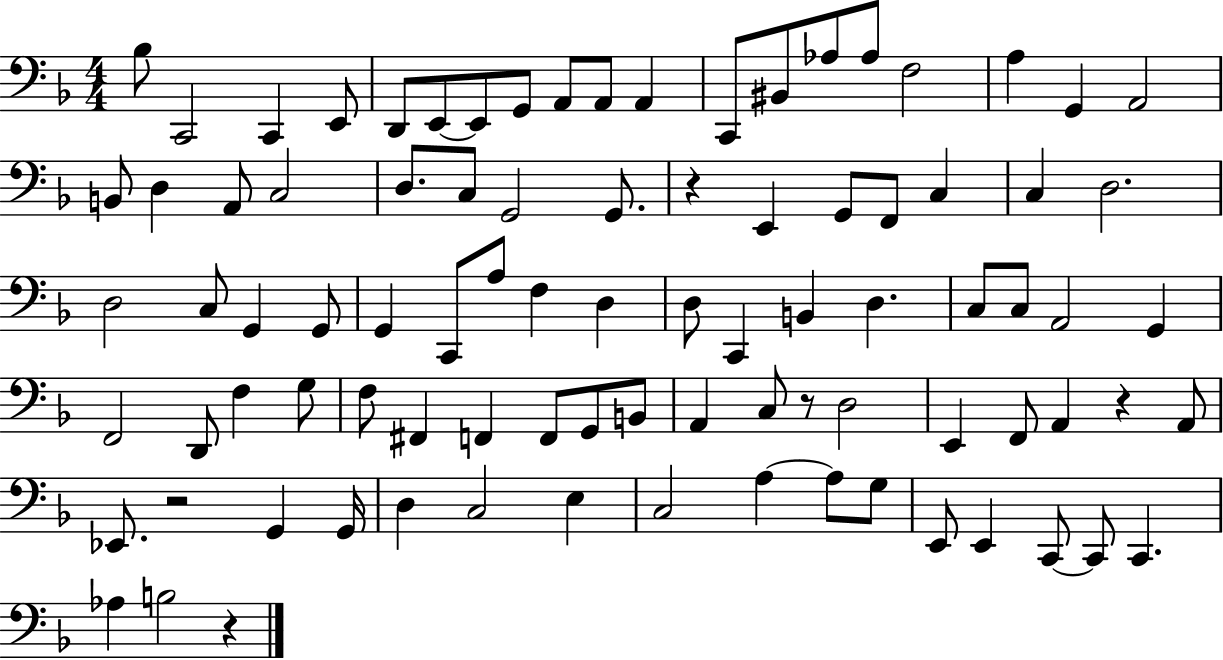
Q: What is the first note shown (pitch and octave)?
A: Bb3